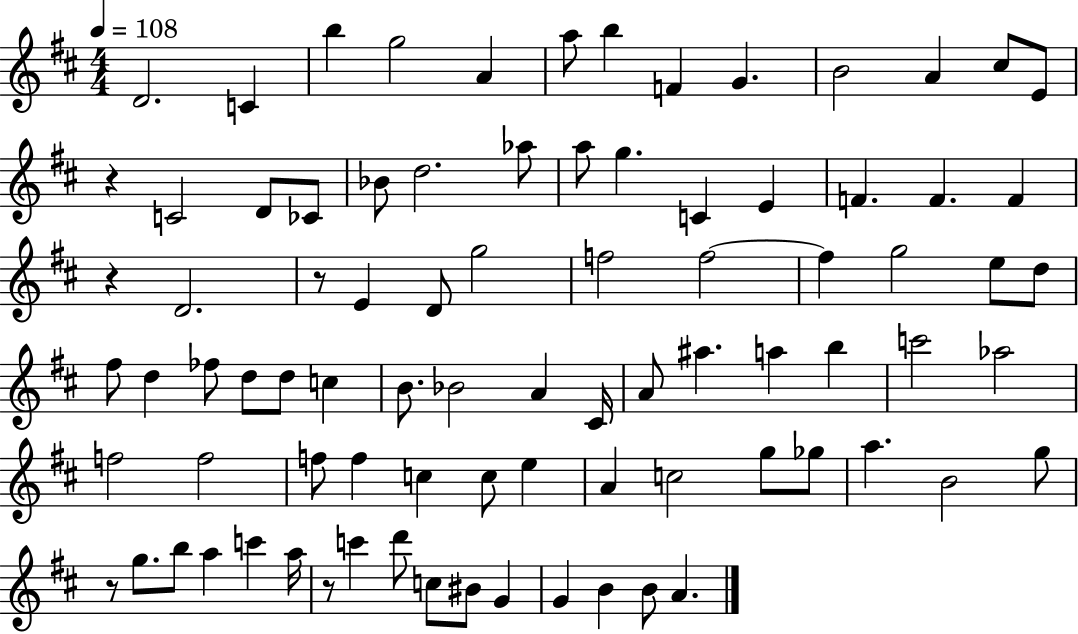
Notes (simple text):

D4/h. C4/q B5/q G5/h A4/q A5/e B5/q F4/q G4/q. B4/h A4/q C#5/e E4/e R/q C4/h D4/e Cb4/e Bb4/e D5/h. Ab5/e A5/e G5/q. C4/q E4/q F4/q. F4/q. F4/q R/q D4/h. R/e E4/q D4/e G5/h F5/h F5/h F5/q G5/h E5/e D5/e F#5/e D5/q Fb5/e D5/e D5/e C5/q B4/e. Bb4/h A4/q C#4/s A4/e A#5/q. A5/q B5/q C6/h Ab5/h F5/h F5/h F5/e F5/q C5/q C5/e E5/q A4/q C5/h G5/e Gb5/e A5/q. B4/h G5/e R/e G5/e. B5/e A5/q C6/q A5/s R/e C6/q D6/e C5/e B#4/e G4/q G4/q B4/q B4/e A4/q.